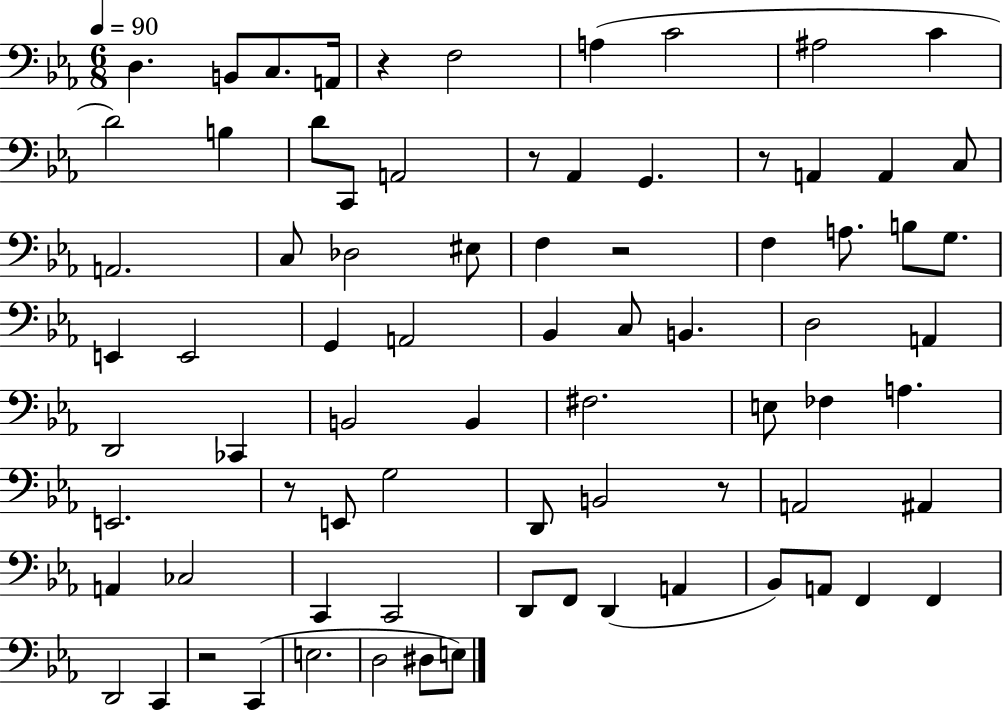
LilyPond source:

{
  \clef bass
  \numericTimeSignature
  \time 6/8
  \key ees \major
  \tempo 4 = 90
  d4. b,8 c8. a,16 | r4 f2 | a4( c'2 | ais2 c'4 | \break d'2) b4 | d'8 c,8 a,2 | r8 aes,4 g,4. | r8 a,4 a,4 c8 | \break a,2. | c8 des2 eis8 | f4 r2 | f4 a8. b8 g8. | \break e,4 e,2 | g,4 a,2 | bes,4 c8 b,4. | d2 a,4 | \break d,2 ces,4 | b,2 b,4 | fis2. | e8 fes4 a4. | \break e,2. | r8 e,8 g2 | d,8 b,2 r8 | a,2 ais,4 | \break a,4 ces2 | c,4 c,2 | d,8 f,8 d,4( a,4 | bes,8) a,8 f,4 f,4 | \break d,2 c,4 | r2 c,4( | e2. | d2 dis8 e8) | \break \bar "|."
}